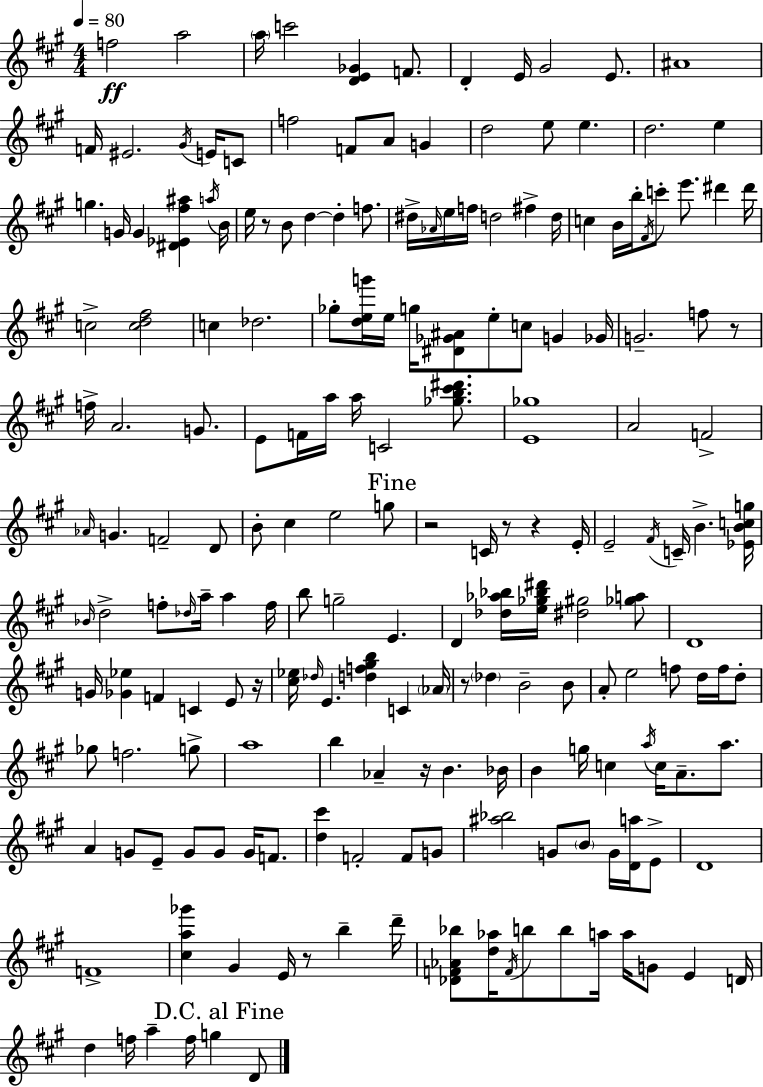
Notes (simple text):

F5/h A5/h A5/s C6/h [D4,E4,Gb4]/q F4/e. D4/q E4/s G#4/h E4/e. A#4/w F4/s E#4/h. {G#4/s} E4/s C4/e F5/h F4/e A4/e G4/q D5/h E5/e E5/q. D5/h. E5/q G5/q. G4/s G4/q [D#4,Eb4,F#5,A#5]/q {A5/s} B4/s E5/s R/e B4/e D5/q D5/q F5/e. D#5/s {Ab4/s} E5/s F5/s D5/h F#5/q D5/s C5/q B4/s B5/s {F#4/s} C6/e E6/e. D#6/q D#6/s C5/h [C5,D5,F#5]/h C5/q Db5/h. Gb5/e [D5,E5,G6]/s E5/s G5/s [D#4,Gb4,A#4]/e E5/e C5/e G4/q Gb4/s G4/h. F5/e R/e F5/s A4/h. G4/e. E4/e F4/s A5/s A5/s C4/h [Gb5,B5,C#6,D#6]/e. [E4,Gb5]/w A4/h F4/h {Ab4/s} G4/q. F4/h D4/e B4/e C#5/q E5/h G5/e R/h C4/s R/e R/q E4/s E4/h {F#4/s} C4/s B4/q. [Eb4,B4,C5,G5]/s {Bb4/s} D5/h F5/e {Db5/s} A5/s A5/q F5/s B5/e G5/h E4/q. D4/q [Db5,Ab5,Bb5]/s [E5,Gb5,Bb5,D#6]/s [D#5,G#5]/h [Gb5,A5]/e D4/w G4/s [Gb4,Eb5]/q F4/q C4/q E4/e R/s [C#5,Eb5]/s {Db5/s} E4/q. [D5,F5,G#5,B5]/q C4/q Ab4/s R/e Db5/q B4/h B4/e A4/e E5/h F5/e D5/s F5/s D5/e Gb5/e F5/h. G5/e A5/w B5/q Ab4/q R/s B4/q. Bb4/s B4/q G5/s C5/q {A5/s} C5/s A4/e. A5/e. A4/q G4/e E4/e G4/e G4/e G4/s F4/e. [D5,C#6]/q F4/h F4/e G4/e [A#5,Bb5]/h G4/e B4/e G4/s [D4,A5]/s E4/e D4/w F4/w [C#5,A5,Gb6]/q G#4/q E4/s R/e B5/q D6/s [Db4,F4,Ab4,Bb5]/e [D5,Ab5]/s {F4/s} B5/e B5/e A5/s A5/s G4/e E4/q D4/s D5/q F5/s A5/q F5/s G5/q D4/e